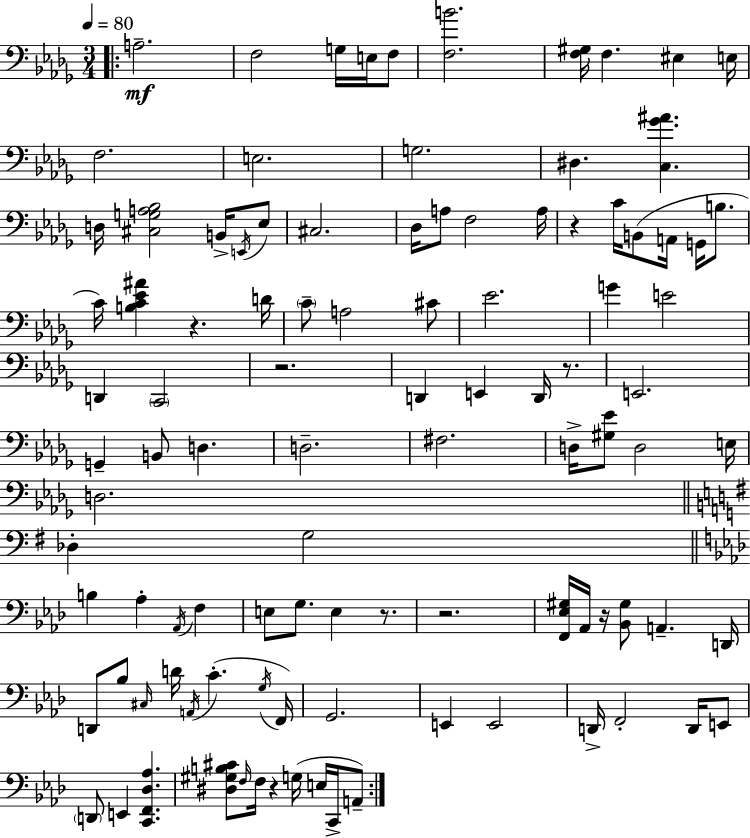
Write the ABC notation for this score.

X:1
T:
M:3/4
L:1/8
Q:1/4=80
K:Bbm clef=bass
|: !mf!!tenuto!=A,6 | F,4 =G,/2 =E,/2 F, | [F,=B]6 | [F,^G,]/2 F,3 ^E,2 =E,/2 |
F,6 | =E,6 | =G,6 | ^D,3 [C,G^A]3 |
=D,/2 [^C,=G,=A,B,]4 !accent!=B,,/2 {/=E,,/2} _E, | ^C,6 | D,/2 =A, F,4 =A,/2 | z2 C/2 (=B,, =A,,/2 =G,,/2 =B,3/2 |
C/2) [=B,CE^A]2 z3 =D/2 | !tenuto!C =A,4 ^C | E6 | =G2 =E4 |
=D,,2 C,,4 | z6 | =D,,2 =E,,2 =D,,/2 z3/2 | =E,,6 |
!tenuto!=G,,2 =B,, =D,3 | !tenuto!=D,6 | ^F,6 | !accent!=D,/2 [^G,E] =D,4 =E,/2 |
=D,6 ||
K:G clef=bass
._D,2 G,4 ||
K:Ab clef=bass
=B,2 .A,2 {/A,,/2} F,2 | =E, G,3/2 =E,2 z3/2 | z6 | [F,,E,^G,]/2 A,,/2 z/2 [B,,^G,] !tenuto!=A,,3 =D,,/2 |
=D,, B, {^C,/2} =D/2 {/=A,,/2} (.=C3 {/G,/2} F,,/2) | G,,6 | =E,,2 =E,,4 | !accent!=D,,/2 .F,,4 =D,,/2 =E,, |
=D,, =E,,2 [C,,F,,_D,A,]3 | [^D,^G,=B,^C] {F,/2} F,/2 z2 (=G,/2 =E,/2 !accent!=C,,/2 !tenuto!=A,,) :|